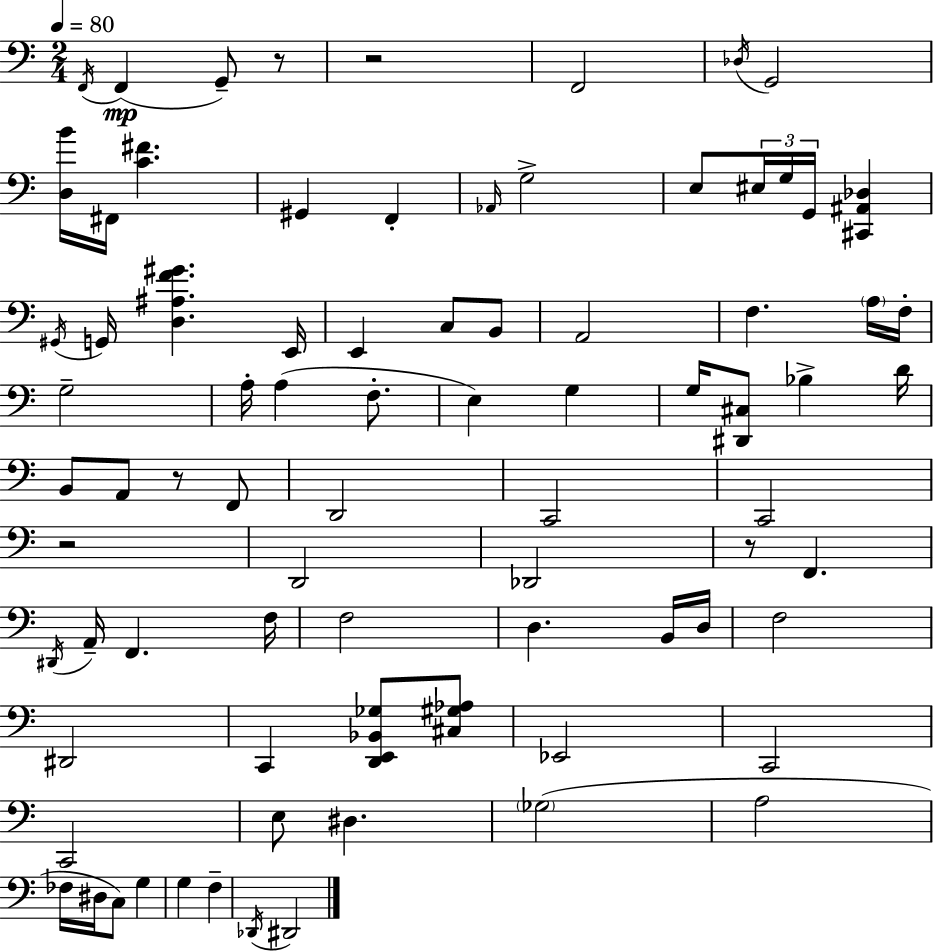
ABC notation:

X:1
T:
M:2/4
L:1/8
Q:1/4=80
K:C clef=bass
{/F,,/2} (!mp!F,,2 !tenuto!G,,) z | z4 | F,,4 | {/_D,/2} G,,4 |
[D,B]/2 ^F,,/2 [C^F]3 | ^G,,2 .F,,2 | {_A,,/2} !accent!G,4 | E, (3^E,/2 G,/2 G,,/2 [^C,,^A,,_D,]2 |
{/^G,,/2} =G,,/2 [D,^A,F^G]3 E,,/2 | E,,2 C, B,, | A,,4 | F,3 A,/2 .F,/2 |
!tenuto!G,4 | .A,/2 (A,2 .F,3/2 | E,2) G,2 | G,/2 [^D,,^C,] !accent!_B,2 =D/2 |
B,, A,, z F,, | D,,4 | C,,4 | C,,4 |
z4 | D,,4 | _D,,4 | z F,,3 |
{/^D,,/2} !tenuto!A,,/2 F,,3 F,/2 | F,4 | D,3 B,,/2 D,/2 | F,4 |
^D,,4 | C,,2 [D,,E,,_B,,_G,] [^C,^G,_A,] | _E,,4 | C,,4 |
C,,4 | E, ^D,3 | (_G,4 | A,4 |
_F,/2 ^D,/2 C,) G,2 | G,2 !tenuto!F,2 | {/_D,,/2} ^D,,4 |]